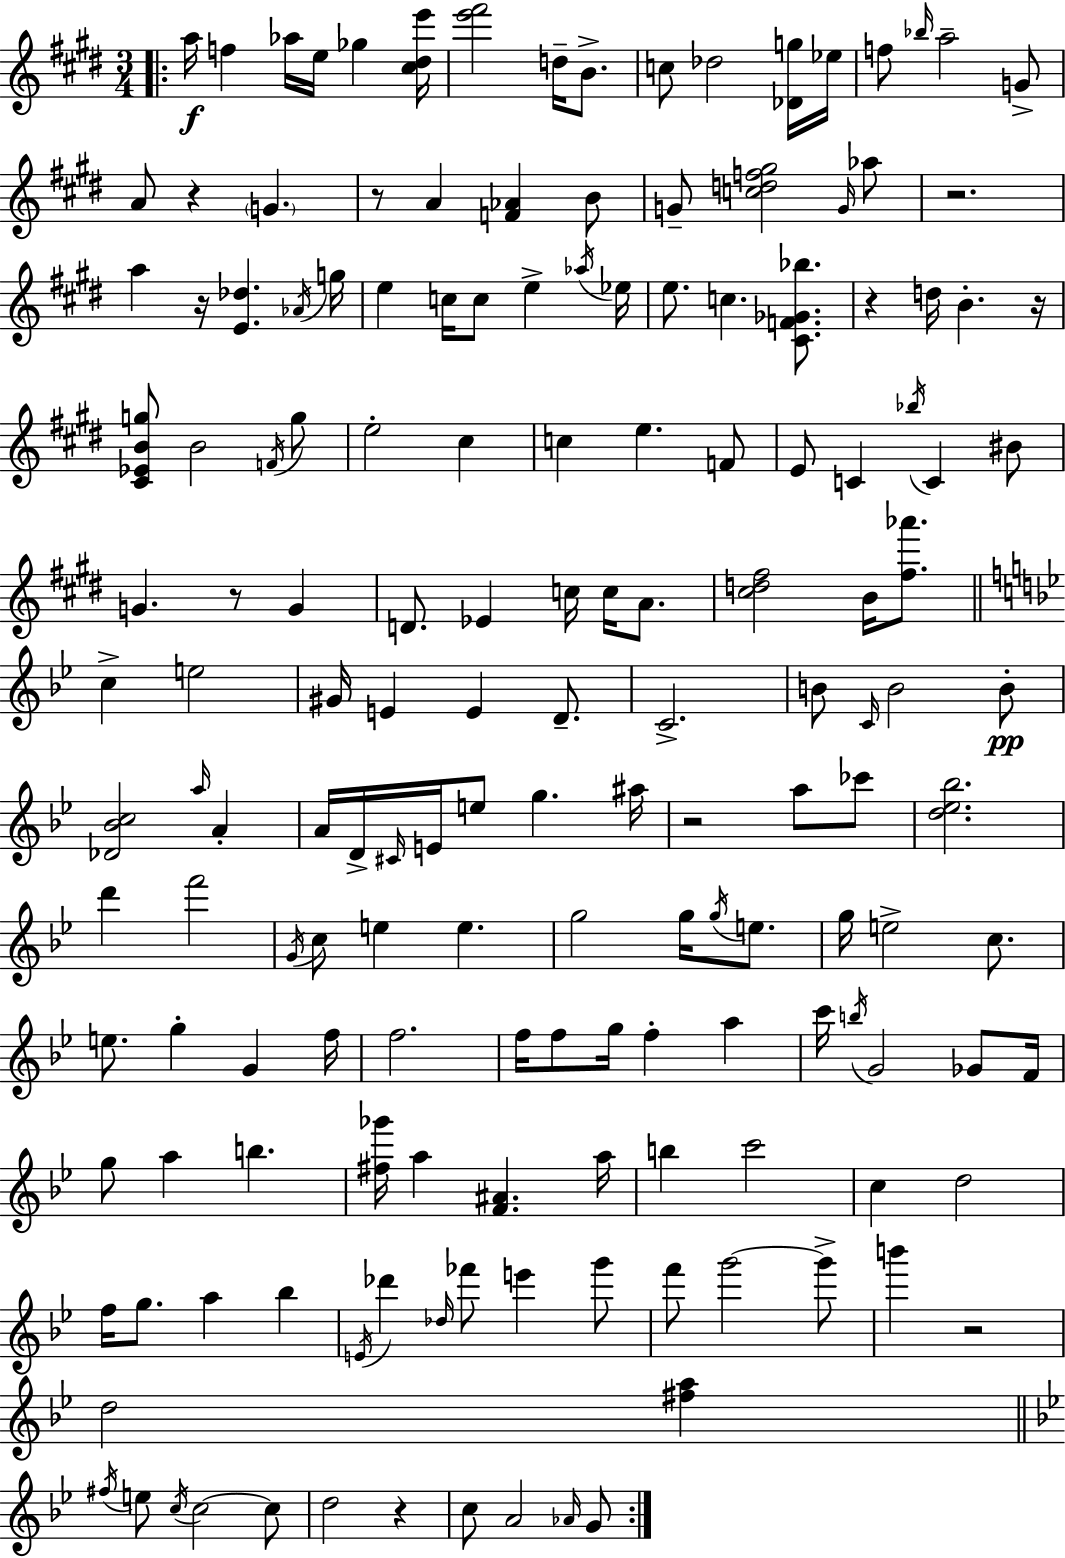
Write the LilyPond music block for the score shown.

{
  \clef treble
  \numericTimeSignature
  \time 3/4
  \key e \major
  \repeat volta 2 { \bar ".|:" a''16\f f''4 aes''16 e''16 ges''4 <cis'' dis'' e'''>16 | <e''' fis'''>2 d''16-- b'8.-> | c''8 des''2 <des' g''>16 ees''16 | f''8 \grace { bes''16 } a''2-- g'8-> | \break a'8 r4 \parenthesize g'4. | r8 a'4 <f' aes'>4 b'8 | g'8-- <c'' d'' f'' gis''>2 \grace { g'16 } aes''8 | r2. | \break a''4 r16 <e' des''>4. \acciaccatura { aes'16 } g''16 | e''4 c''16 c''8 e''4-> \acciaccatura { aes''16 } ees''16 | e''8. c''4. <cis' f' ges' bes''>8. | r4 d''16 b'4.-. r16 | \break <cis' ees' b' g''>8 b'2 \acciaccatura { f'16 } g''8 | e''2-. cis''4 | c''4 e''4. f'8 | e'8 c'4 \acciaccatura { bes''16 } c'4 bis'8 | \break g'4. r8 g'4 | d'8. ees'4 c''16 c''16 a'8. | <cis'' d'' fis''>2 b'16 <fis'' aes'''>8. | \bar "||" \break \key bes \major c''4-> e''2 | gis'16 e'4 e'4 d'8.-- | c'2.-> | b'8 \grace { c'16 } b'2 b'8-.\pp | \break <des' bes' c''>2 \grace { a''16 } a'4-. | a'16 d'16-> \grace { cis'16 } e'16 e''8 g''4. ais''16 | r2 a''8 ces'''8 | <d'' ees'' bes''>2. | \break d'''4 f'''2 | \acciaccatura { g'16 } c''8 e''4 e''4. | g''2 g''16 \acciaccatura { g''16 } e''8. | g''16 e''2-> c''8. | \break e''8. g''4-. g'4 f''16 | f''2. | f''16 f''8 g''16 f''4-. a''4 | c'''16 \acciaccatura { b''16 } g'2 ges'8 f'16 | \break g''8 a''4 b''4. | <fis'' ges'''>16 a''4 <f' ais'>4. a''16 | b''4 c'''2 | c''4 d''2 | \break f''16 g''8. a''4 bes''4 | \acciaccatura { e'16 } des'''4 \grace { des''16 } fes'''8 e'''4 g'''8 | f'''8 g'''2~ g'''8-> | b'''4 r2 | \break d''2 <fis'' a''>4 | \bar "||" \break \key g \minor \acciaccatura { fis''16 } e''8 \acciaccatura { c''16 } c''2~ c''8 | d''2 r4 | c''8 a'2 \grace { aes'16 } g'8 | }
}